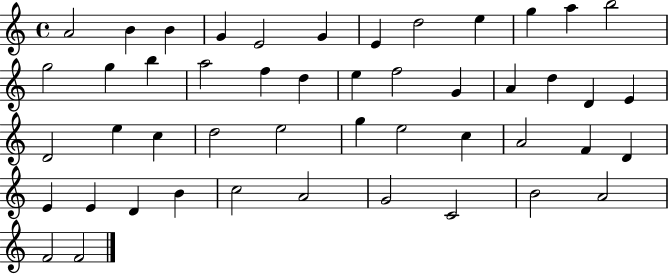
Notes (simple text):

A4/h B4/q B4/q G4/q E4/h G4/q E4/q D5/h E5/q G5/q A5/q B5/h G5/h G5/q B5/q A5/h F5/q D5/q E5/q F5/h G4/q A4/q D5/q D4/q E4/q D4/h E5/q C5/q D5/h E5/h G5/q E5/h C5/q A4/h F4/q D4/q E4/q E4/q D4/q B4/q C5/h A4/h G4/h C4/h B4/h A4/h F4/h F4/h